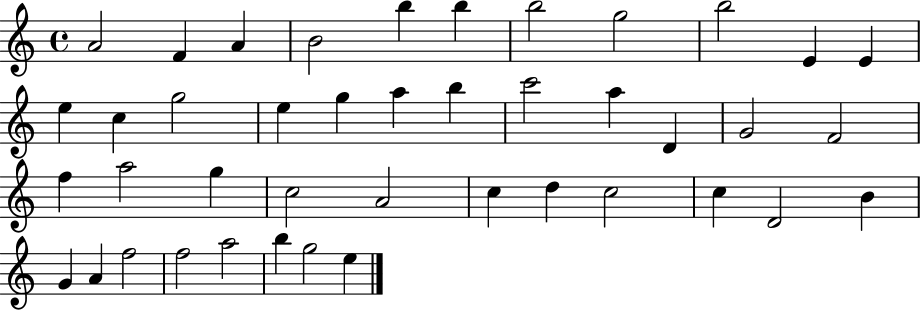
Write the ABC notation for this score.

X:1
T:
M:C
L:1/8
K:C
A4 F2 A2 | B4 b2 b2 | b4 g4 | b4 E2 E2 |
e2 c2 g4 | e2 g2 a2 b2 | c'4 a2 D2 | G4 F4 |
f2 a4 g2 | c4 A4 | c2 d2 c4 | c2 D4 B2 |
G2 A2 f4 | f4 a4 | b2 g4 e2 |]